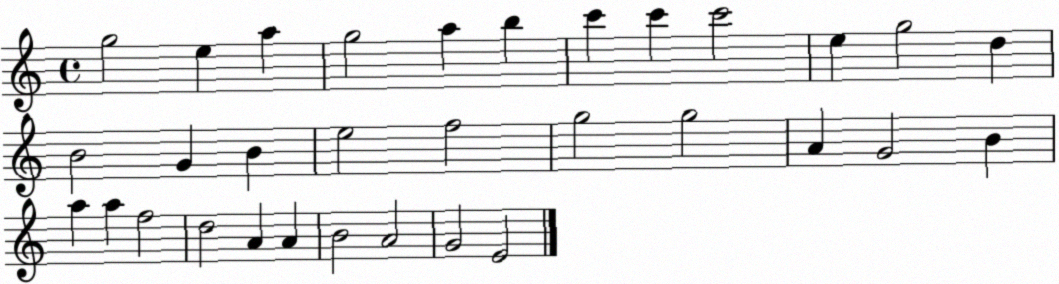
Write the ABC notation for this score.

X:1
T:
M:C
L:1/8
K:C
g4 e2 a2 | g4 a2 b2 | c'2 c'2 c'4 | e2 g4 d2 |
B4 G2 B2 | e4 f4 | g4 g4 | A2 G4 B2 |
a2 a2 f4 | d4 A2 A2 | B4 A4 | G4 E4 |]